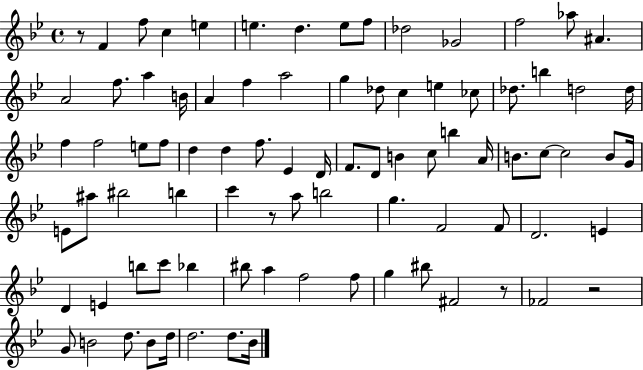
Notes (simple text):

R/e F4/q F5/e C5/q E5/q E5/q. D5/q. E5/e F5/e Db5/h Gb4/h F5/h Ab5/e A#4/q. A4/h F5/e. A5/q B4/s A4/q F5/q A5/h G5/q Db5/e C5/q E5/q Cb5/e Db5/e. B5/q D5/h D5/s F5/q F5/h E5/e F5/e D5/q D5/q F5/e. Eb4/q D4/s F4/e. D4/e B4/q C5/e B5/q A4/s B4/e. C5/e C5/h B4/e G4/s E4/e A#5/e B#5/h B5/q C6/q R/e A5/e B5/h G5/q. F4/h F4/e D4/h. E4/q D4/q E4/q B5/e C6/e Bb5/q B#5/e A5/q F5/h F5/e G5/q B#5/e F#4/h R/e Fb4/h R/h G4/e B4/h D5/e. B4/e D5/s D5/h. D5/e. Bb4/s